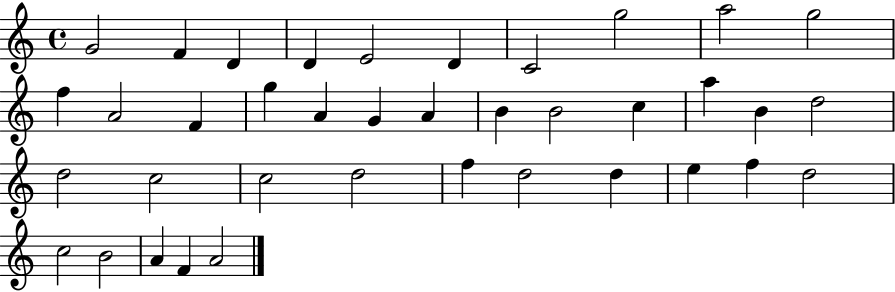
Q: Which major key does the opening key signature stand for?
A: C major